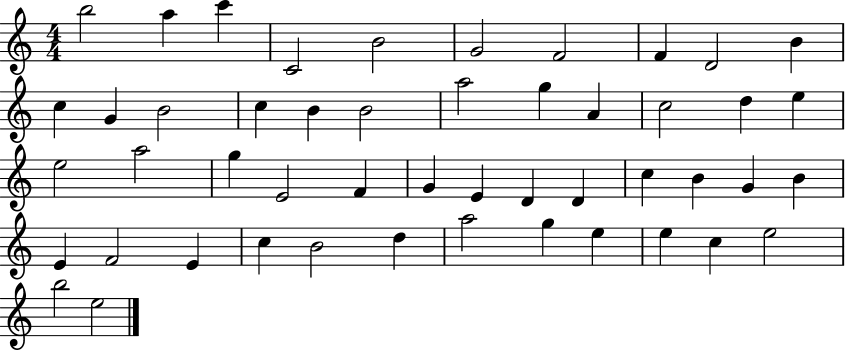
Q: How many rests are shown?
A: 0